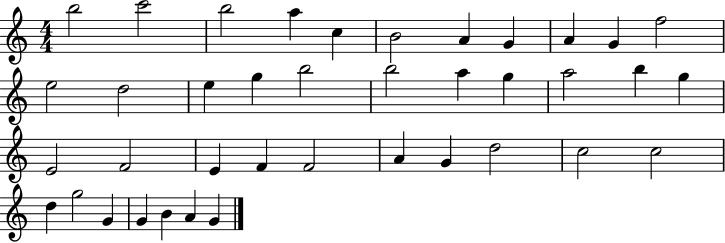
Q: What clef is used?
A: treble